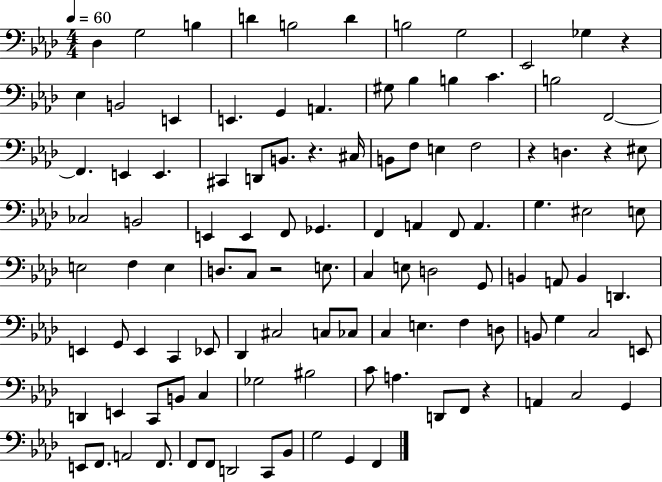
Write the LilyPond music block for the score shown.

{
  \clef bass
  \numericTimeSignature
  \time 4/4
  \key aes \major
  \tempo 4 = 60
  des4 g2 b4 | d'4 b2 d'4 | b2 g2 | ees,2 ges4 r4 | \break ees4 b,2 e,4 | e,4. g,4 a,4. | gis8 bes4 b4 c'4. | b2 f,2~ | \break f,4. e,4 e,4. | cis,4 d,8 b,8. r4. cis16 | b,8 f8 e4 f2 | r4 d4. r4 eis8 | \break ces2 b,2 | e,4 e,4 f,8 ges,4. | f,4 a,4 f,8 a,4. | g4. eis2 e8 | \break e2 f4 e4 | d8. c8 r2 e8. | c4 e8 d2 g,8 | b,4 a,8 b,4 d,4. | \break e,4 g,8 e,4 c,4 ees,8 | des,4 cis2 c8 ces8 | c4 e4. f4 d8 | b,8 g4 c2 e,8 | \break d,4 e,4 c,8 b,8 c4 | ges2 bis2 | c'8 a4. d,8 f,8 r4 | a,4 c2 g,4 | \break e,8 f,8. a,2 f,8. | f,8 f,8 d,2 c,8 bes,8 | g2 g,4 f,4 | \bar "|."
}